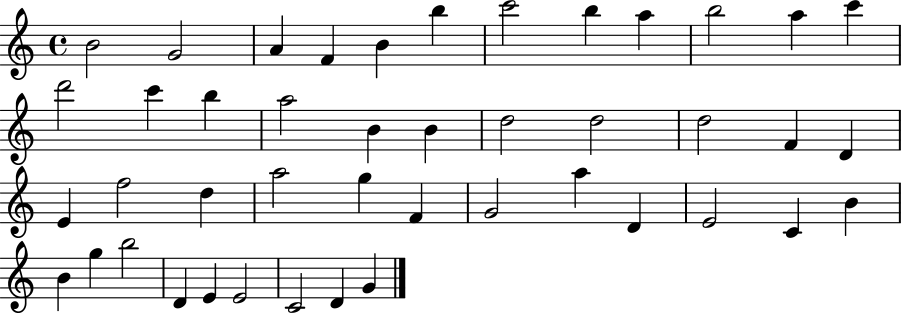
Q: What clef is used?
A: treble